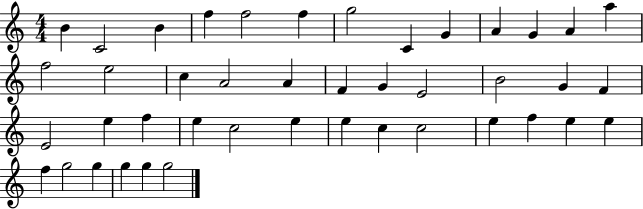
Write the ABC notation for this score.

X:1
T:
M:4/4
L:1/8
K:C
B2 C4 B2 | f2 f4 f2 | g4 C2 G2 | A2 G2 A2 a2 |
f4 e4 | c2 A4 A2 | F2 G2 E4 | B4 G2 F2 |
E4 e2 f2 | e2 c4 e2 | e2 c2 c4 | e2 f2 e2 e2 |
f2 g4 g2 | g2 g2 g4 |]